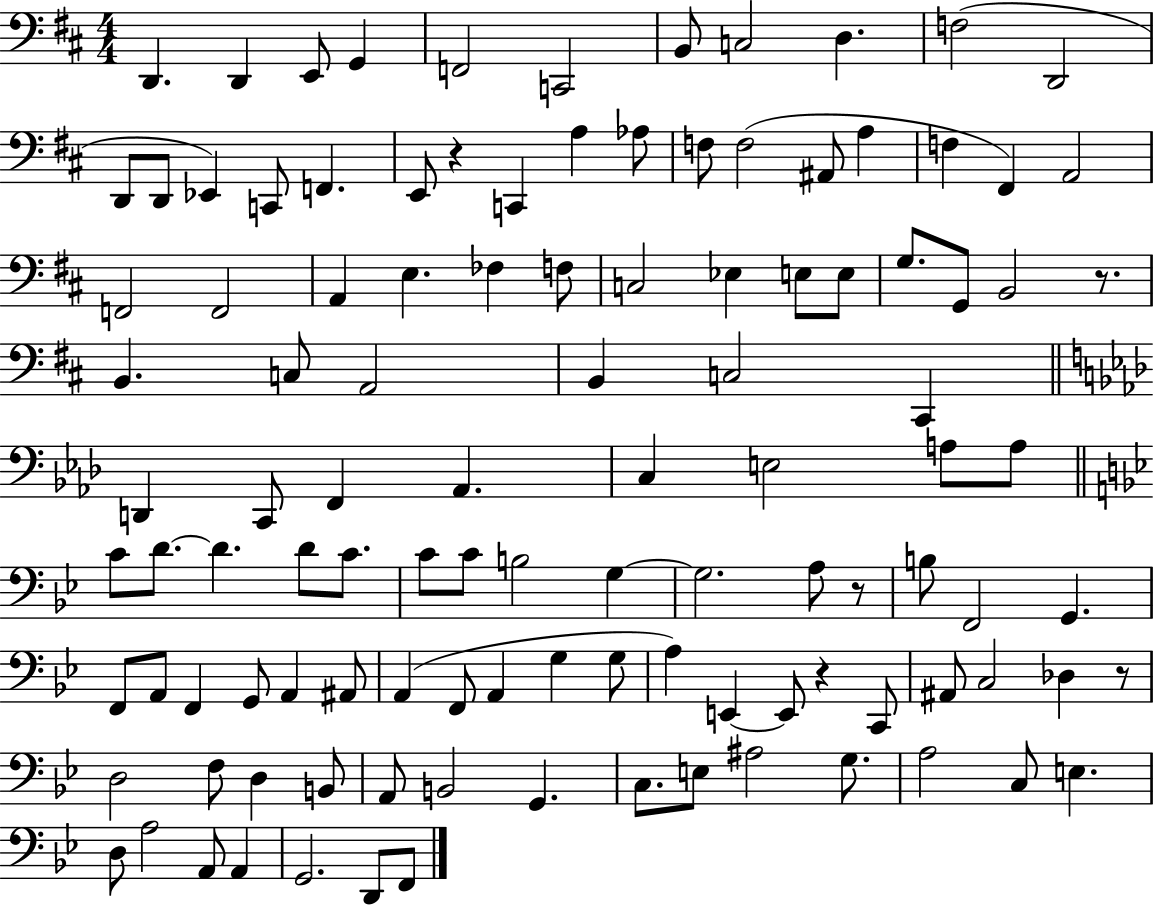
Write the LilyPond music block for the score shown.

{
  \clef bass
  \numericTimeSignature
  \time 4/4
  \key d \major
  d,4. d,4 e,8 g,4 | f,2 c,2 | b,8 c2 d4. | f2( d,2 | \break d,8 d,8 ees,4) c,8 f,4. | e,8 r4 c,4 a4 aes8 | f8 f2( ais,8 a4 | f4 fis,4) a,2 | \break f,2 f,2 | a,4 e4. fes4 f8 | c2 ees4 e8 e8 | g8. g,8 b,2 r8. | \break b,4. c8 a,2 | b,4 c2 cis,4 | \bar "||" \break \key aes \major d,4 c,8 f,4 aes,4. | c4 e2 a8 a8 | \bar "||" \break \key bes \major c'8 d'8.~ d'4. d'8 c'8. | c'8 c'8 b2 g4~ | g2. a8 r8 | b8 f,2 g,4. | \break f,8 a,8 f,4 g,8 a,4 ais,8 | a,4( f,8 a,4 g4 g8 | a4) e,4~ e,8 r4 c,8 | ais,8 c2 des4 r8 | \break d2 f8 d4 b,8 | a,8 b,2 g,4. | c8. e8 ais2 g8. | a2 c8 e4. | \break d8 a2 a,8 a,4 | g,2. d,8 f,8 | \bar "|."
}